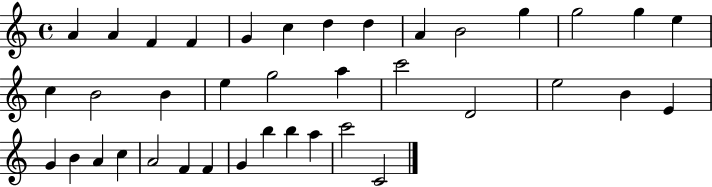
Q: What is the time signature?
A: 4/4